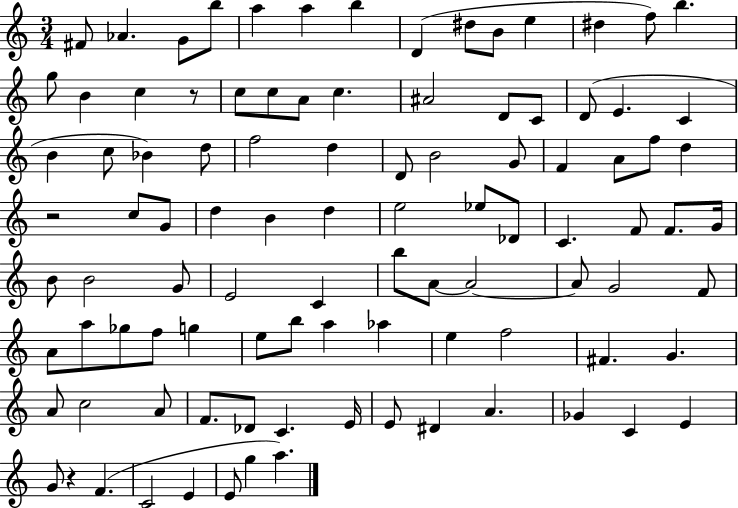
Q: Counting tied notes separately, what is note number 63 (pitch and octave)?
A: F4